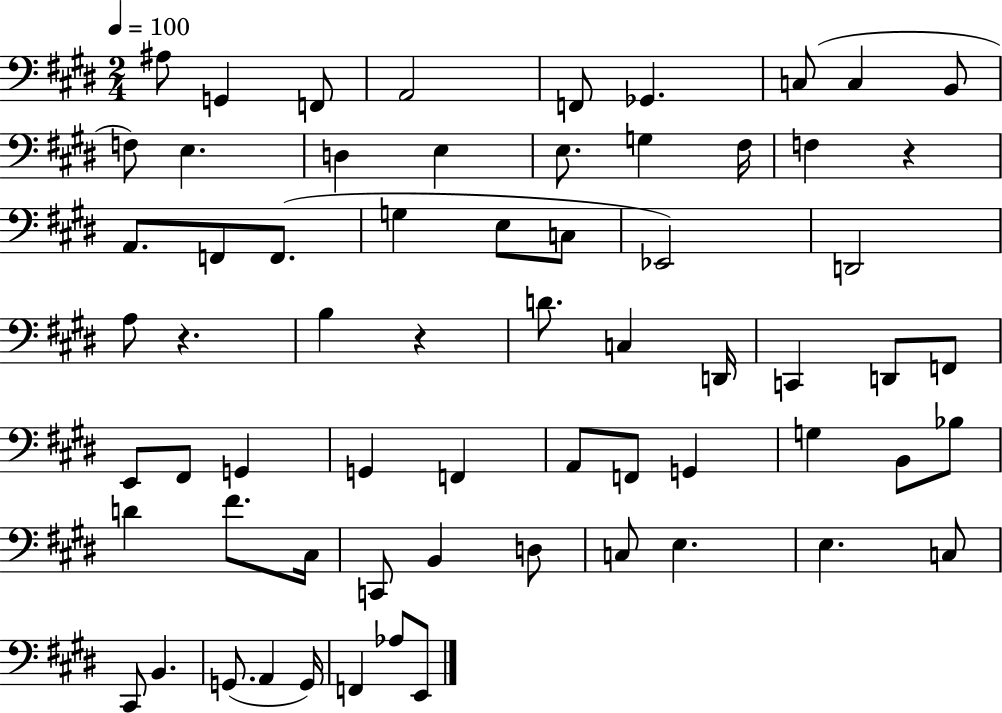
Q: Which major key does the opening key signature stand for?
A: E major